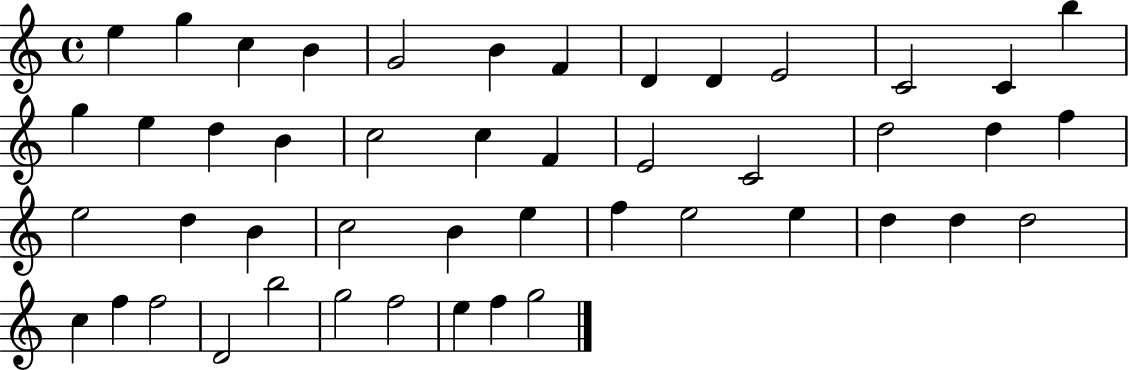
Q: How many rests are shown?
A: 0